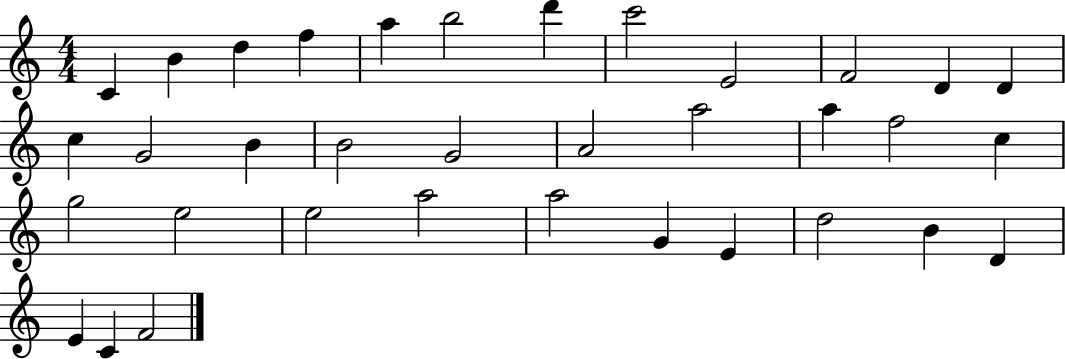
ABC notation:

X:1
T:
M:4/4
L:1/8
K:C
C2 B2 d2 f2 | a2 b4 d'2 | c'4 E4 | F4 D2 D2 |
c2 G4 B2 | B4 G4 | A4 a4 | a2 f4 c2 |
g4 e4 | e4 a4 | a4 G2 E2 | d4 B2 D2 |
E2 C2 F4 |]